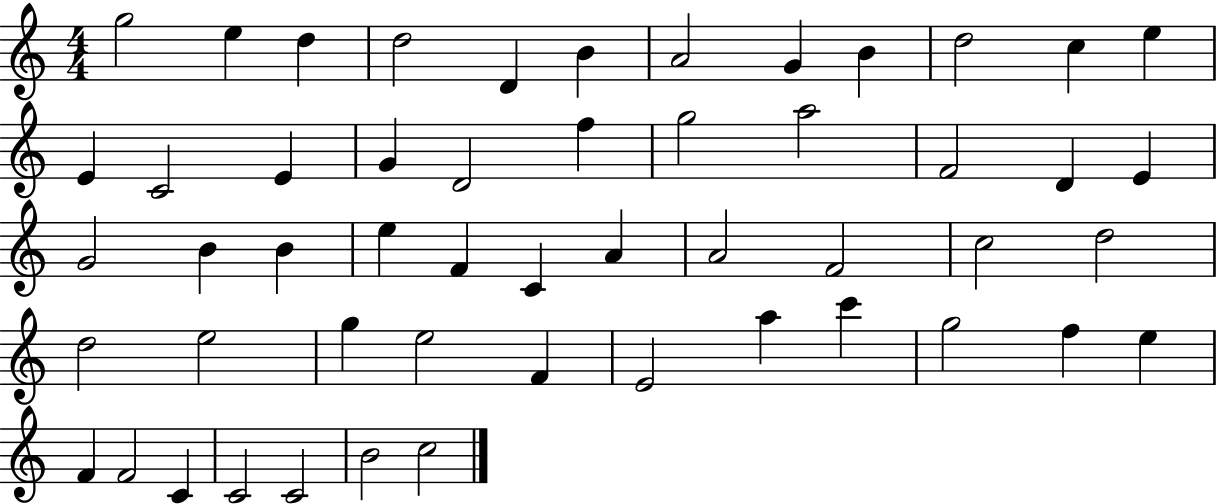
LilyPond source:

{
  \clef treble
  \numericTimeSignature
  \time 4/4
  \key c \major
  g''2 e''4 d''4 | d''2 d'4 b'4 | a'2 g'4 b'4 | d''2 c''4 e''4 | \break e'4 c'2 e'4 | g'4 d'2 f''4 | g''2 a''2 | f'2 d'4 e'4 | \break g'2 b'4 b'4 | e''4 f'4 c'4 a'4 | a'2 f'2 | c''2 d''2 | \break d''2 e''2 | g''4 e''2 f'4 | e'2 a''4 c'''4 | g''2 f''4 e''4 | \break f'4 f'2 c'4 | c'2 c'2 | b'2 c''2 | \bar "|."
}